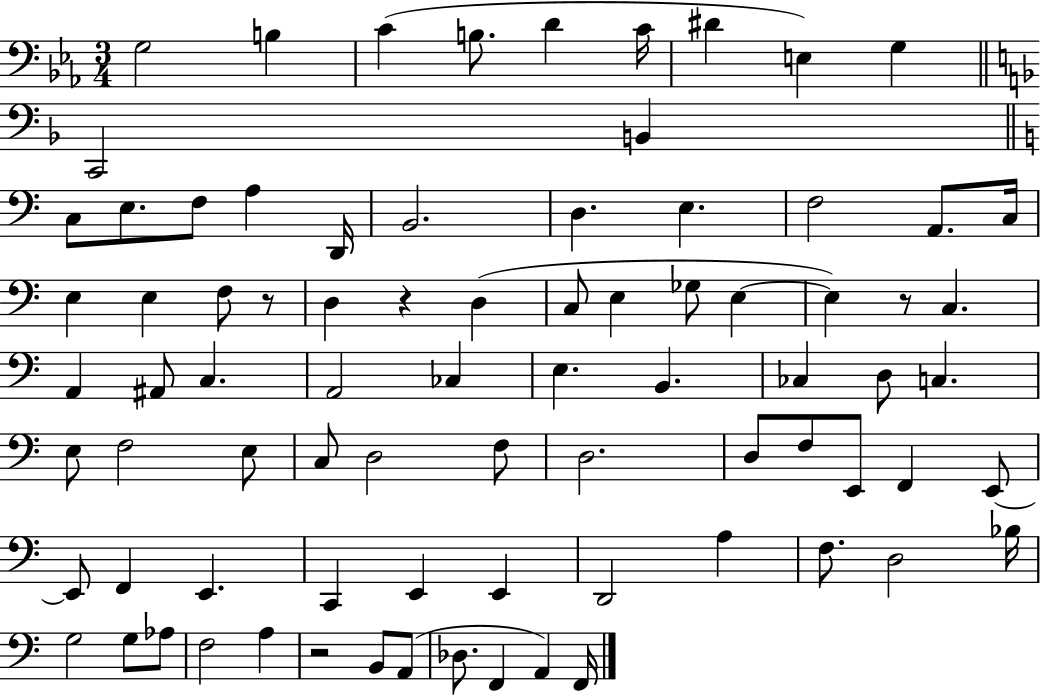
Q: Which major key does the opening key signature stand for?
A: Eb major